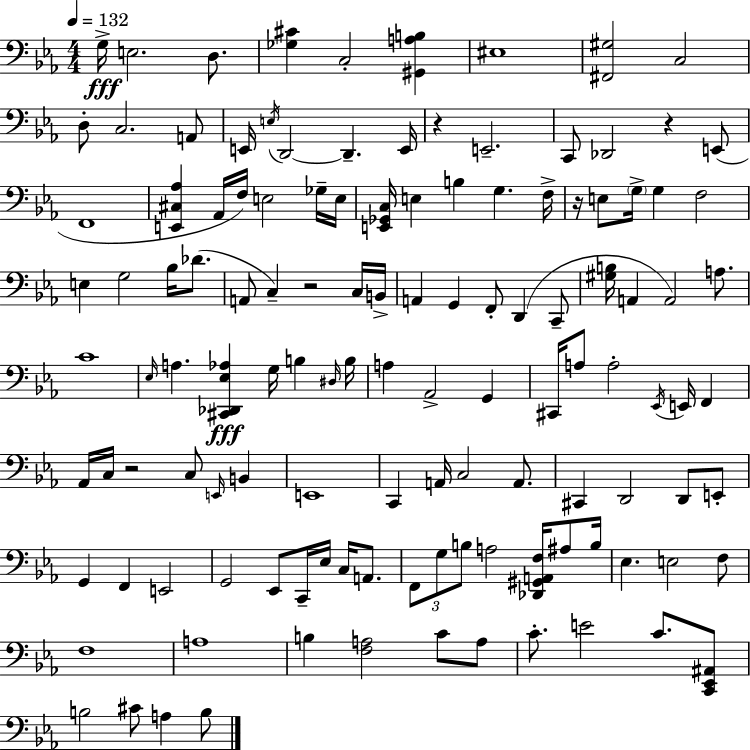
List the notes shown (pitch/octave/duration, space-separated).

G3/s E3/h. D3/e. [Gb3,C#4]/q C3/h [G#2,A3,B3]/q E#3/w [F#2,G#3]/h C3/h D3/e C3/h. A2/e E2/s {E3/s} D2/h D2/q. E2/s R/q E2/h. C2/e Db2/h R/q E2/e F2/w [E2,C#3,Ab3]/q Ab2/s F3/s E3/h Gb3/s E3/s [E2,Gb2,C3]/s E3/q B3/q G3/q. F3/s R/s E3/e G3/s G3/q F3/h E3/q G3/h Bb3/s Db4/e. A2/e C3/q R/h C3/s B2/s A2/q G2/q F2/e D2/q C2/e [G#3,B3]/s A2/q A2/h A3/e. C4/w {Eb3/s} A3/q. [C#2,Db2,Eb3,Ab3]/q G3/s B3/q {D#3/s} B3/s A3/q Ab2/h G2/q C#2/s A3/e A3/h {Eb2/s} E2/s F2/q Ab2/s C3/s R/h C3/e {E2/s} B2/q E2/w C2/q A2/s C3/h A2/e. C#2/q D2/h D2/e E2/e G2/q F2/q E2/h G2/h Eb2/e C2/s Eb3/s C3/s A2/e. 3(F2/e G3/e B3/e) A3/h [Db2,G#2,A2,F3]/s A#3/e B3/s Eb3/q. E3/h F3/e F3/w A3/w B3/q [F3,A3]/h C4/e A3/e C4/e. E4/h C4/e. [C2,Eb2,A#2]/e B3/h C#4/e A3/q B3/e